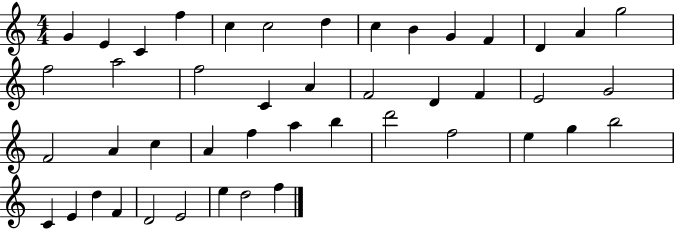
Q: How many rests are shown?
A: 0